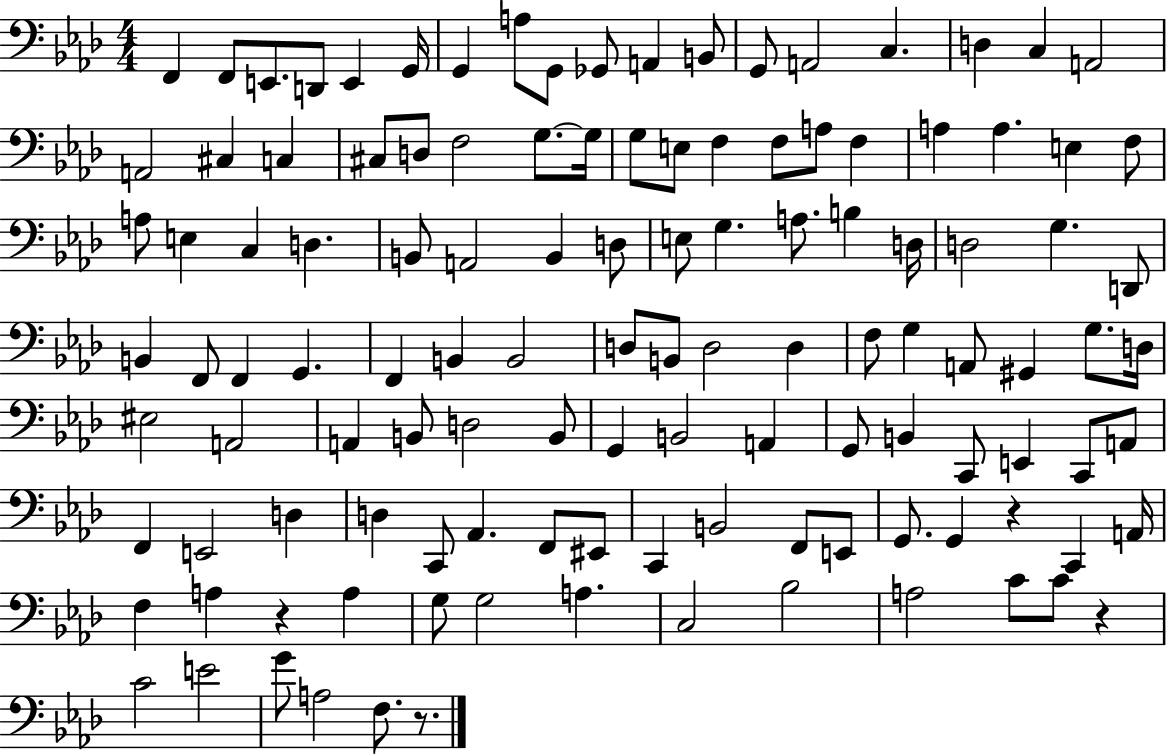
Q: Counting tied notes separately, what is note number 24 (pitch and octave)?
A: F3